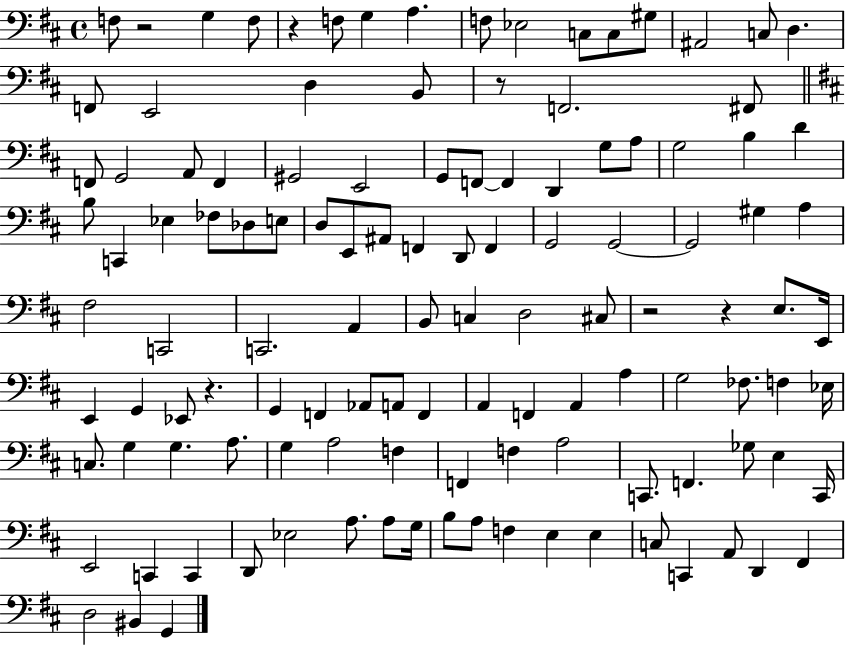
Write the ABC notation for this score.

X:1
T:
M:C
L:1/8
K:D clef=bass
=F, z4 G,2 =F, | z2 =F, G,2 A,3 | =F, _E,4 =C, =C, ^G, | ^A,,4 =C, D,3 |
=F,, E,,4 D,2 B,, | z =F,,6 ^F,, ||
K:D clef=bass
=F,, G,,4 A,, =F,,2 | ^G,,4 E,,4 | G,, =F,,- =F,,2 D,,2 G, A, | G,4 B,2 D2 |
B, =C,,2 _E,2 _F, _D, =E, | D, E,, ^A,, =F,,2 D,, =F,,2 | G,,4 G,,4- | G,,4 ^G,2 A,2 |
F,4 =C,,4 | =C,,6 A,,2 | B,, =C,2 D,4 ^C, | z4 z2 E,3/2 E,,/2 |
E,,2 G,,2 _E,, z3 | G,,2 =F,,2 _A,, =A,, =F,,2 | A,,2 =F,,2 A,,2 A,2 | G,4 _F,3/2 =F,2 _E,/2 |
=C,3/2 G,2 G,3 A,3/2 | G,2 A,4 =F,2 | =F,,2 =F,2 A,4 | =C,,3/2 =F,,3 _G, E,2 =C,,/2 |
E,,4 =C,,2 =C,,2 | D,, _E,4 A,3/2 A, G,/2 | B, A, =F,2 E,2 E,2 | =C, =C,,2 A,, D,,2 F,,2 |
D,4 ^B,,2 G,,2 |]